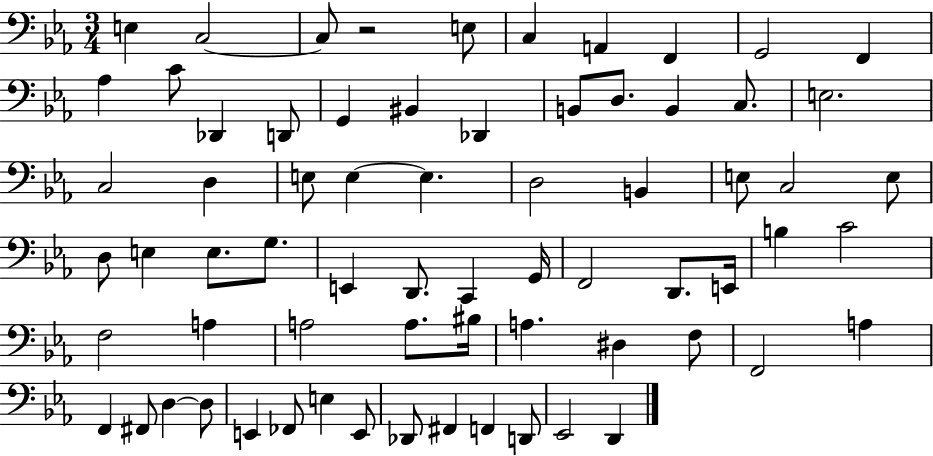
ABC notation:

X:1
T:
M:3/4
L:1/8
K:Eb clef=bass
=E,2 C,4- | C, z4 =E, | C,2 =A,,2 F,,2 | G,,4 F,,2 |
A,2 C _D,,2 =D,, | G,,2 ^B,,2 _D,,2 | =B,, D,3/2 =B,,2 C,3/2 | =E,6 |
C,4 D,2 | =E, =E,2- =E,3 | D,4 =B,,2 | =E, C,4 =E, |
D, =E,2 =E,3/2 G,3/2 | =E,,2 D,,3/2 C,,2 G,,/2 | F,,4 D,,3/2 =E,,/2 | =B,2 C4 |
F,4 =A,2 | =A,4 =A,3/2 ^B,/2 | =A,3 ^D,2 F, | F,,4 =A,2 |
F,,2 ^F,, D,2- D, | =E,,2 _F,, =E,2 =E,, | _D,, ^F,,2 =F,,2 =D,, | E,,4 D,,2 |]